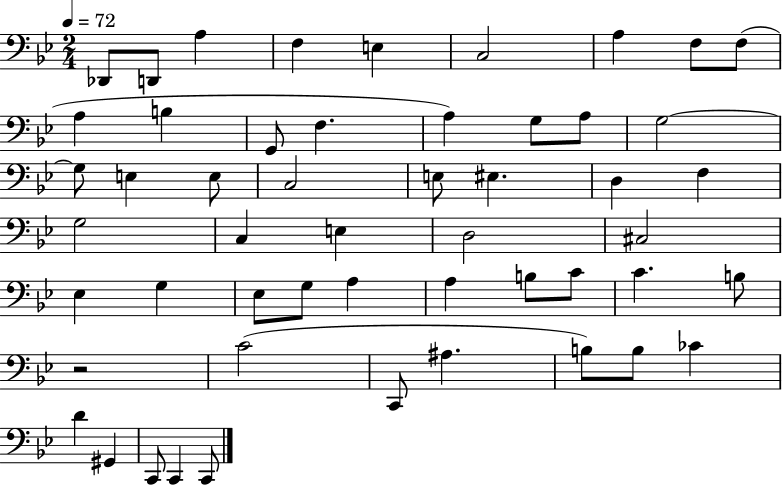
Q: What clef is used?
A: bass